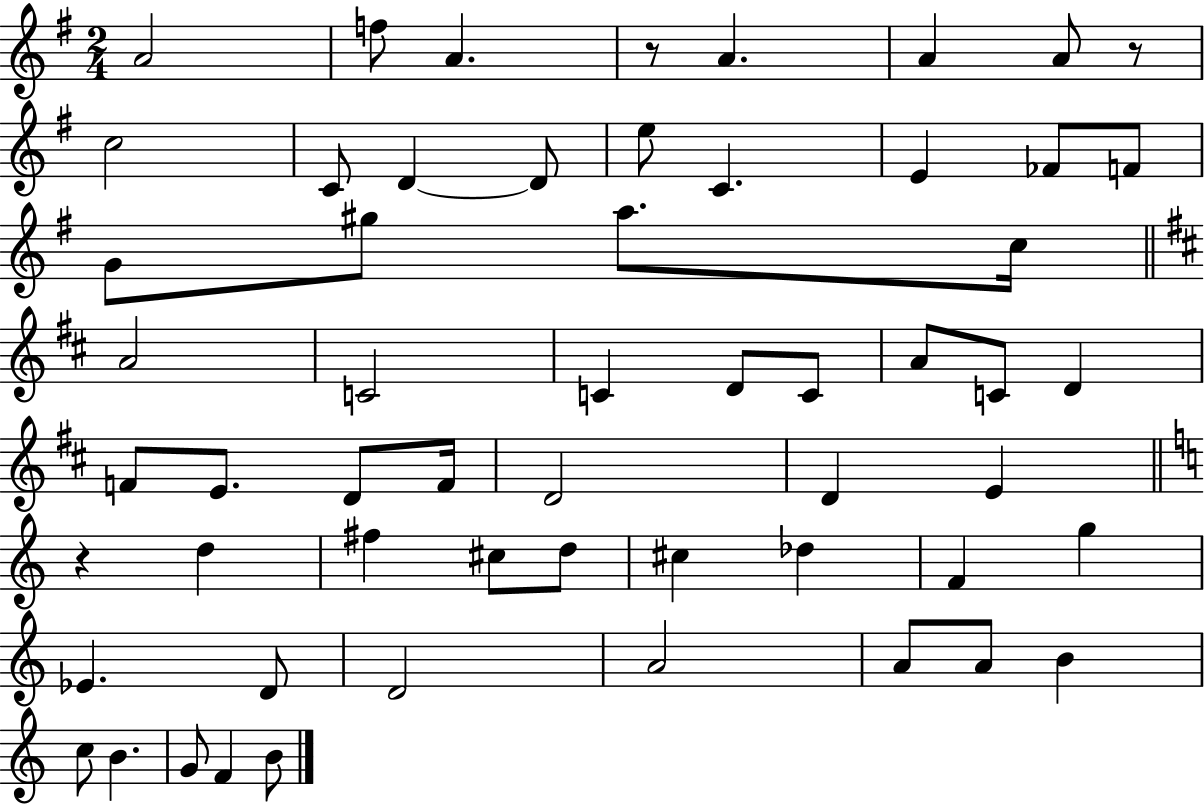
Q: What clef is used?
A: treble